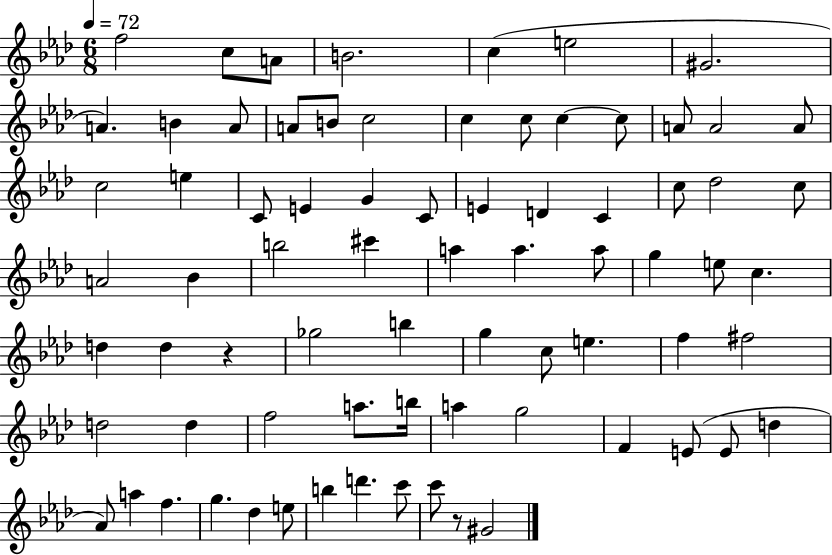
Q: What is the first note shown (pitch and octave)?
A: F5